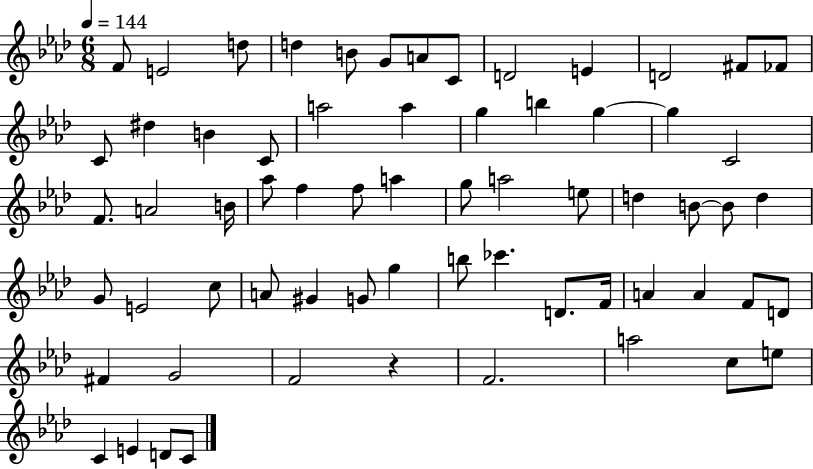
X:1
T:
M:6/8
L:1/8
Q:1/4=144
K:Ab
F =E4 =d | =d2 =B G =A C | =D4 =E2 | =D4 ^F _F |
C ^d2 =B2 C | =a4 =a2 | g2 =b2 g2- | g2 C4 |
F3/2 =A4 =B/2 | a f2 f =a2 | g =a4 =e | =d2 =B- =B =d2 |
G =E4 c | =A ^G2 =G =g2 | =b _c'3 =D3/2 F/2 | =A2 =A2 F =D |
^F2 G4 | F4 z2 | F6 | =a4 c =e |
C2 =E2 =D C |]